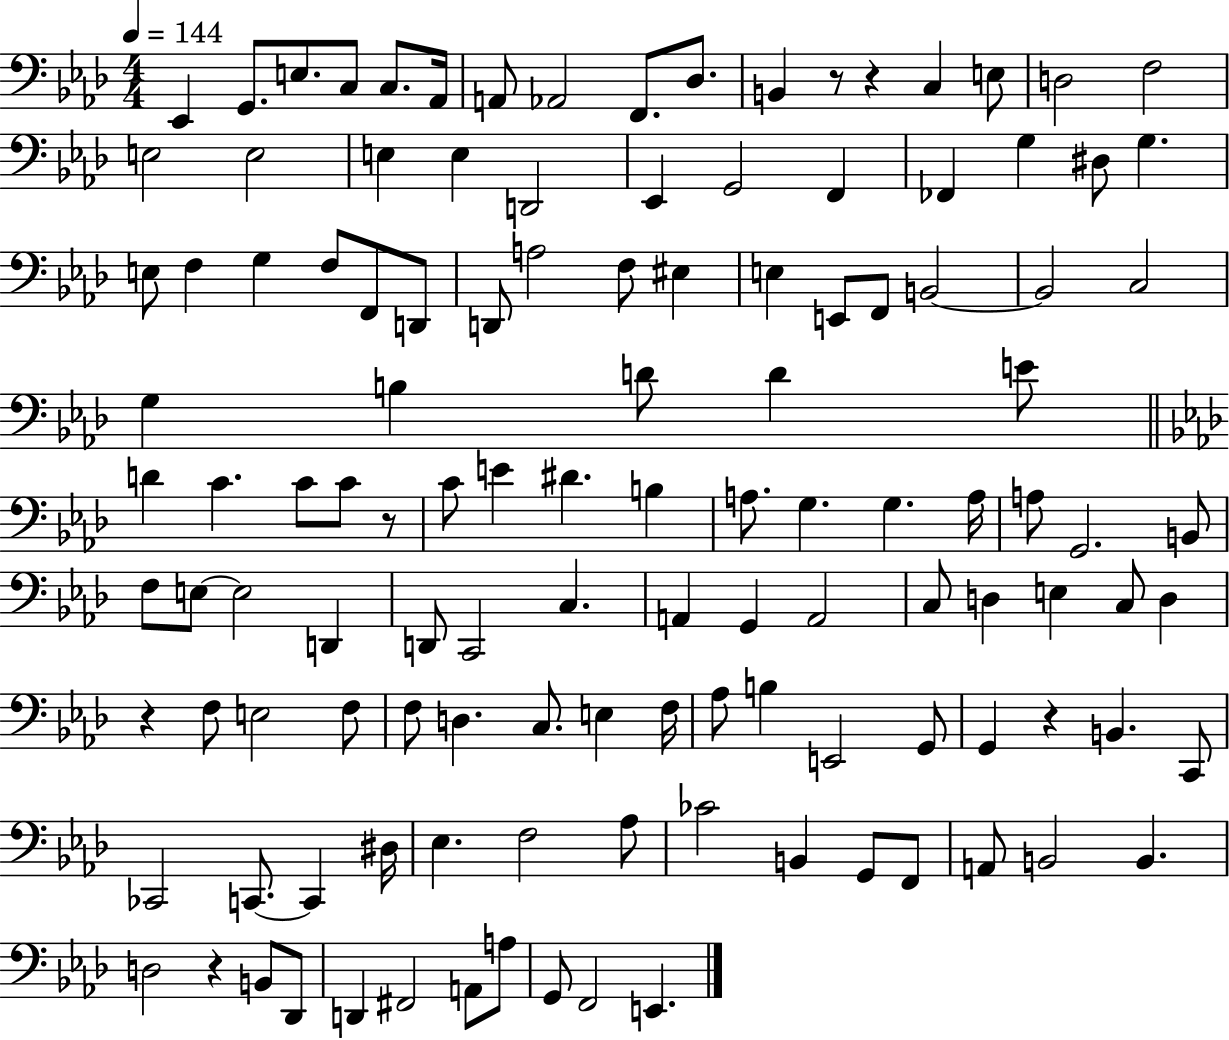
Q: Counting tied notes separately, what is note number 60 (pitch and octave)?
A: A3